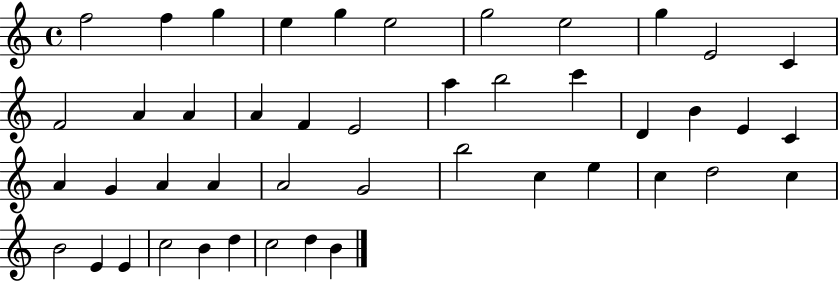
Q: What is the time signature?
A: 4/4